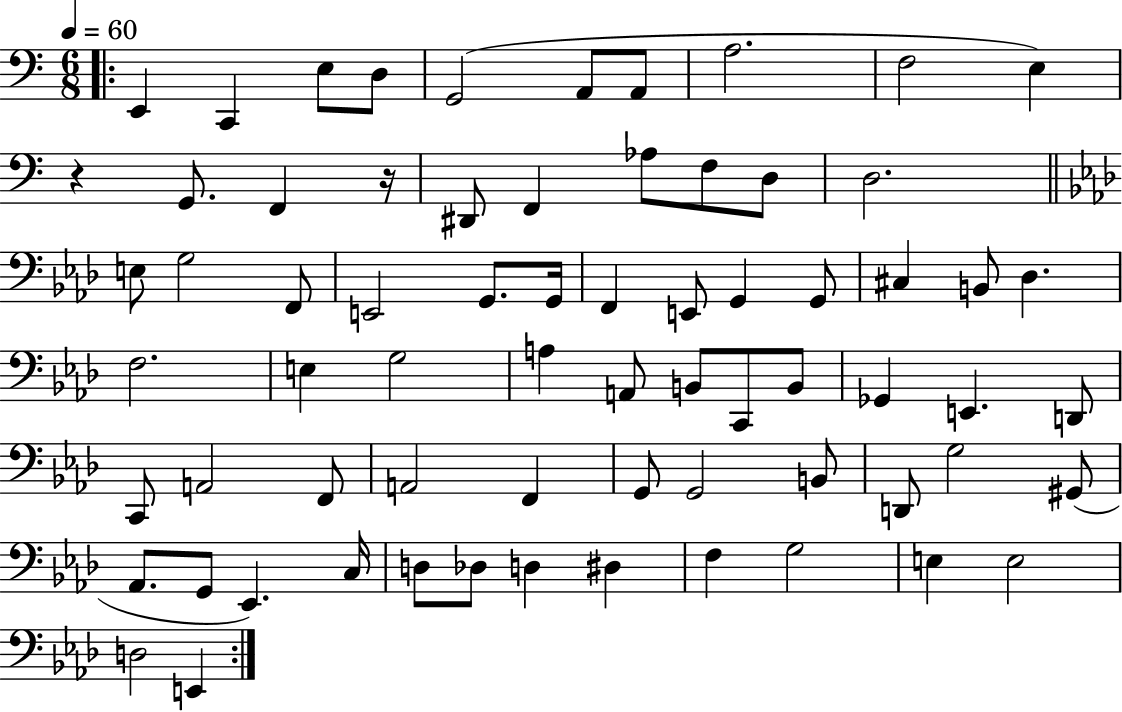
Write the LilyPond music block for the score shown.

{
  \clef bass
  \numericTimeSignature
  \time 6/8
  \key c \major
  \tempo 4 = 60
  \repeat volta 2 { \bar ".|:" e,4 c,4 e8 d8 | g,2( a,8 a,8 | a2. | f2 e4) | \break r4 g,8. f,4 r16 | dis,8 f,4 aes8 f8 d8 | d2. | \bar "||" \break \key f \minor e8 g2 f,8 | e,2 g,8. g,16 | f,4 e,8 g,4 g,8 | cis4 b,8 des4. | \break f2. | e4 g2 | a4 a,8 b,8 c,8 b,8 | ges,4 e,4. d,8 | \break c,8 a,2 f,8 | a,2 f,4 | g,8 g,2 b,8 | d,8 g2 gis,8( | \break aes,8. g,8 ees,4.) c16 | d8 des8 d4 dis4 | f4 g2 | e4 e2 | \break d2 e,4 | }
}